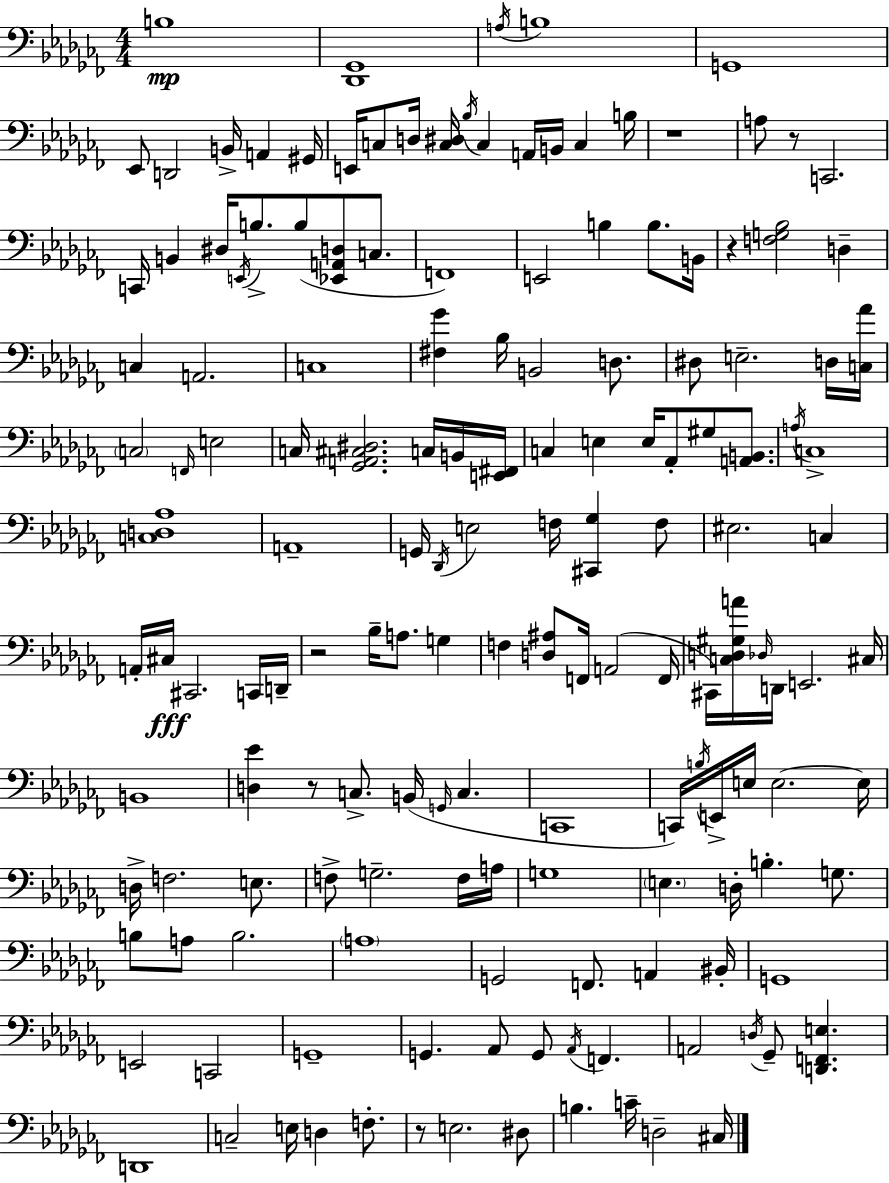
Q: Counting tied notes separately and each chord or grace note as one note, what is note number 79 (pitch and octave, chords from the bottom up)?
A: D2